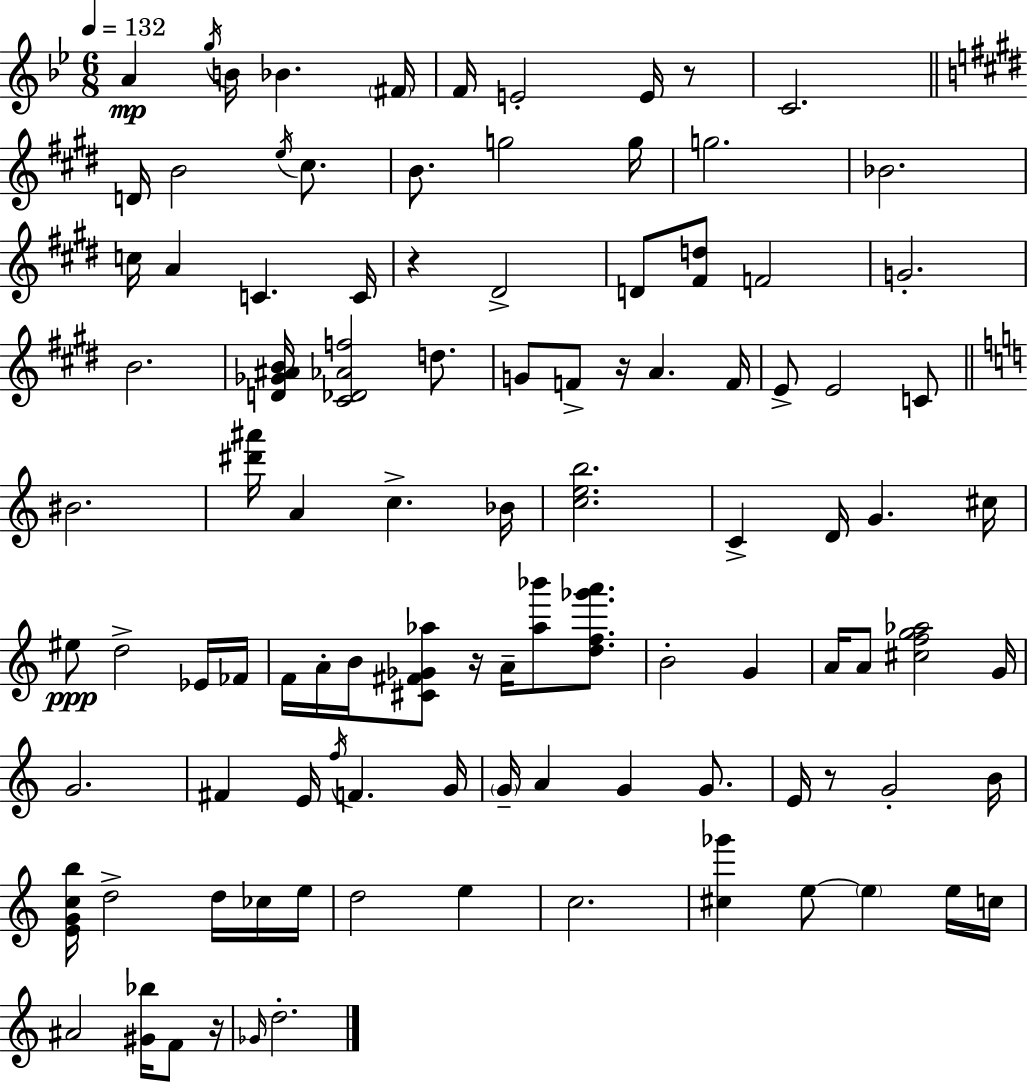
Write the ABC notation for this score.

X:1
T:
M:6/8
L:1/8
Q:1/4=132
K:Bb
!mp!A2 {/g/2} =B/2 _B3 ^F/2 | F/2 .=E4 =E/2 z | C6 ||
K:E
=D/2 B4 {/e/2} c3/2 | B3/2 =g4 =g/2 | =g6 | _B6 |
=c/2 A2 =C3 =C/2 | z2 !accent!D4 | =D [F=d] =F4 | .=G6 |
B6 | [=D_G^AB]/2 [C_D_A=f]4 =d3/2 | =G !accent!=F z/2 A3 =F/2 | !accent!E E4 =C ||
K:C
^B6 | [^d'^a']/2 =A2 !accent!c3 _B/2 | [ceb]6 | !accent!C2 D/2 G3 ^c/2 |
!ppp!^e !accent!d4 _E/2 _F/2 | F/2 .A/2 B/2 [^C^F_G_a] z/2 !tenuto!=A/2 [_a_b'] [d=f_g'=a']3/2 | .B4 G2 | A/2 A [^cfg_a]4 G/2 |
G6 | ^F2 E/2 {/=f/2} =F3 G/2 | !tenuto!G/2 A2 G2 G3/2 | E/2 z .G4 B/2 |
[EGcb]/2 !accent!d4 d/2 _c/2 e/2 | d4 e2 | c6 | [^c_g']2 e- e2 e/2 =c/2 |
^A4 [^G_b]/2 F z/2 | {_G/2} .d6 |]